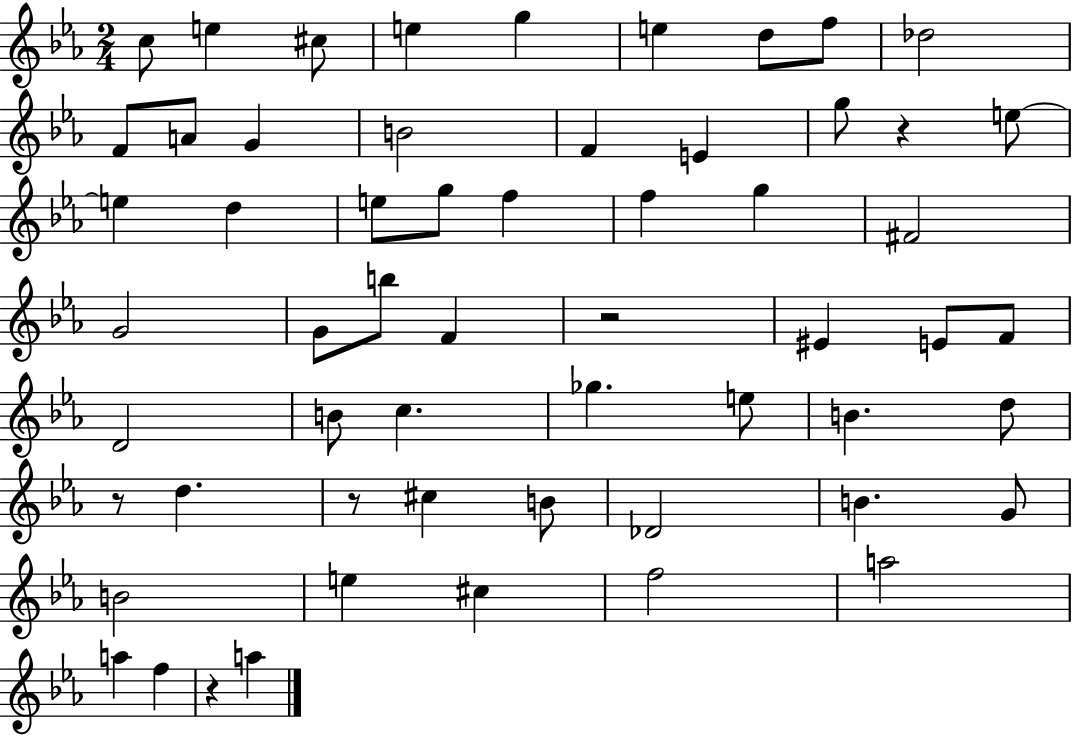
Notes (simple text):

C5/e E5/q C#5/e E5/q G5/q E5/q D5/e F5/e Db5/h F4/e A4/e G4/q B4/h F4/q E4/q G5/e R/q E5/e E5/q D5/q E5/e G5/e F5/q F5/q G5/q F#4/h G4/h G4/e B5/e F4/q R/h E#4/q E4/e F4/e D4/h B4/e C5/q. Gb5/q. E5/e B4/q. D5/e R/e D5/q. R/e C#5/q B4/e Db4/h B4/q. G4/e B4/h E5/q C#5/q F5/h A5/h A5/q F5/q R/q A5/q